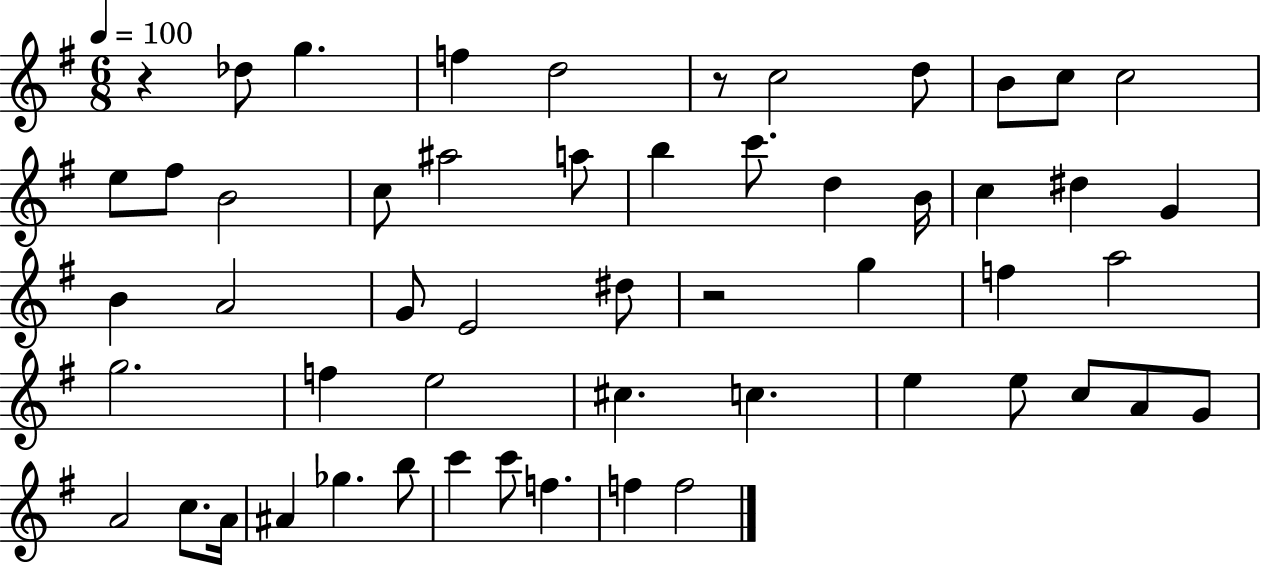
{
  \clef treble
  \numericTimeSignature
  \time 6/8
  \key g \major
  \tempo 4 = 100
  r4 des''8 g''4. | f''4 d''2 | r8 c''2 d''8 | b'8 c''8 c''2 | \break e''8 fis''8 b'2 | c''8 ais''2 a''8 | b''4 c'''8. d''4 b'16 | c''4 dis''4 g'4 | \break b'4 a'2 | g'8 e'2 dis''8 | r2 g''4 | f''4 a''2 | \break g''2. | f''4 e''2 | cis''4. c''4. | e''4 e''8 c''8 a'8 g'8 | \break a'2 c''8. a'16 | ais'4 ges''4. b''8 | c'''4 c'''8 f''4. | f''4 f''2 | \break \bar "|."
}